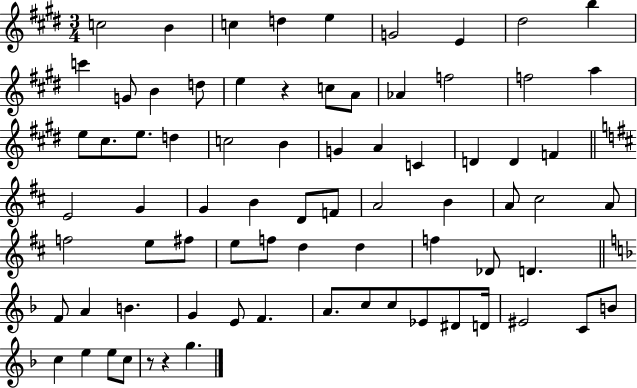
C5/h B4/q C5/q D5/q E5/q G4/h E4/q D#5/h B5/q C6/q G4/e B4/q D5/e E5/q R/q C5/e A4/e Ab4/q F5/h F5/h A5/q E5/e C#5/e. E5/e. D5/q C5/h B4/q G4/q A4/q C4/q D4/q D4/q F4/q E4/h G4/q G4/q B4/q D4/e F4/e A4/h B4/q A4/e C#5/h A4/e F5/h E5/e F#5/e E5/e F5/e D5/q D5/q F5/q Db4/e D4/q. F4/e A4/q B4/q. G4/q E4/e F4/q. A4/e. C5/e C5/e Eb4/e D#4/e D4/s E#4/h C4/e B4/e C5/q E5/q E5/e C5/e R/e R/q G5/q.